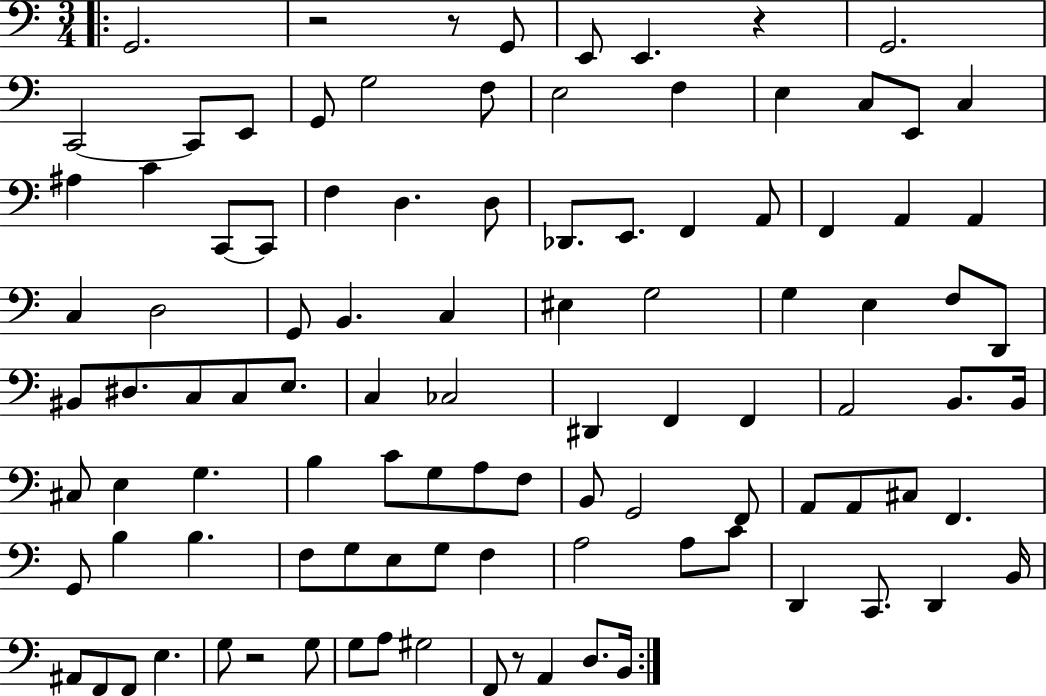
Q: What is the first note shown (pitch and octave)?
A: G2